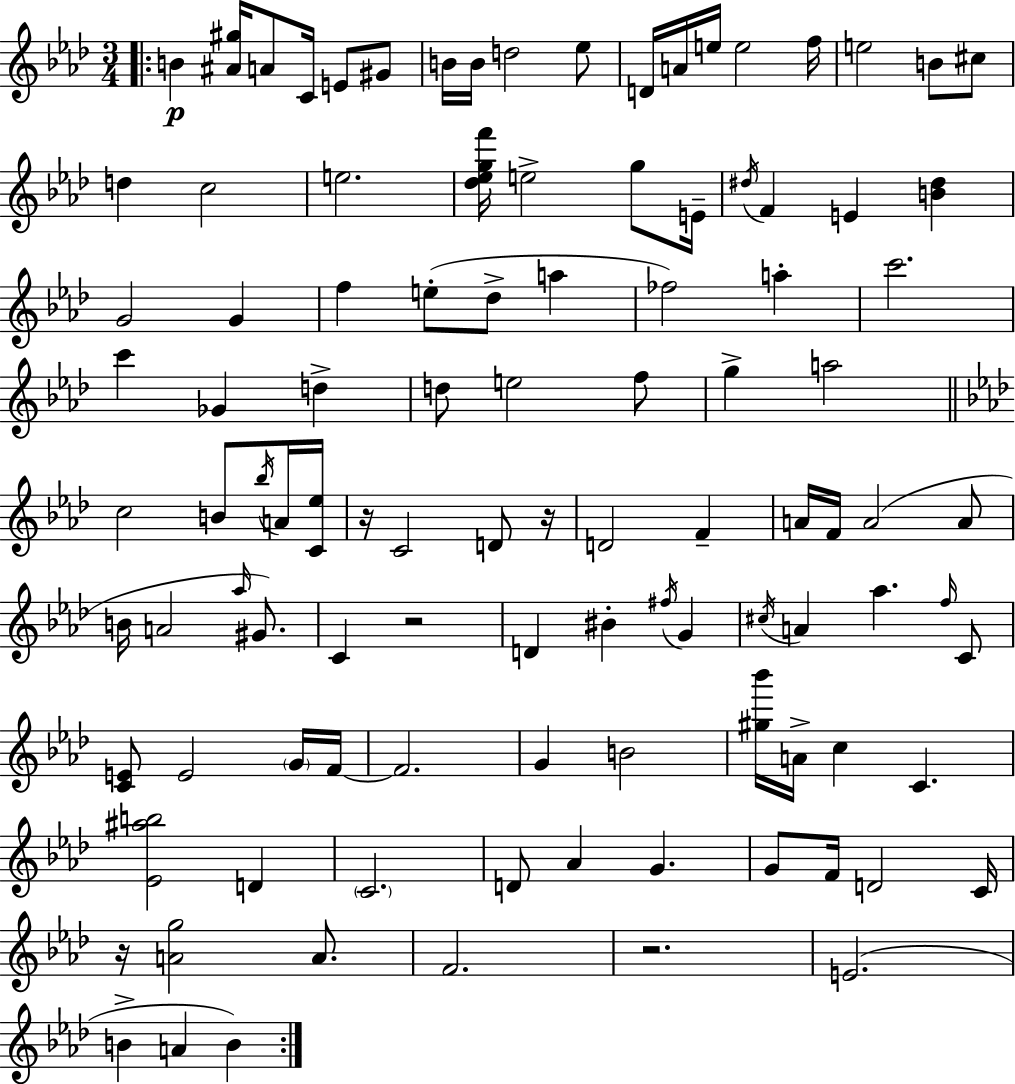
B4/q [A#4,G#5]/s A4/e C4/s E4/e G#4/e B4/s B4/s D5/h Eb5/e D4/s A4/s E5/s E5/h F5/s E5/h B4/e C#5/e D5/q C5/h E5/h. [Db5,Eb5,G5,F6]/s E5/h G5/e E4/s {D#5/s} F4/q E4/q [B4,D#5]/q G4/h G4/q F5/q E5/e Db5/e A5/q Fb5/h A5/q C6/h. C6/q Gb4/q D5/q D5/e E5/h F5/e G5/q A5/h C5/h B4/e {Bb5/s} A4/s [C4,Eb5]/s R/s C4/h D4/e R/s D4/h F4/q A4/s F4/s A4/h A4/e B4/s A4/h {Ab5/s} G#4/e. C4/q R/h D4/q B#4/q {F#5/s} G4/q {C#5/s} A4/q Ab5/q. {F5/s} C4/e [C4,E4]/e E4/h G4/s F4/s F4/h. G4/q B4/h [G#5,Bb6]/s A4/s C5/q C4/q. [Eb4,A#5,B5]/h D4/q C4/h. D4/e Ab4/q G4/q. G4/e F4/s D4/h C4/s R/s [A4,G5]/h A4/e. F4/h. R/h. E4/h. B4/q A4/q B4/q